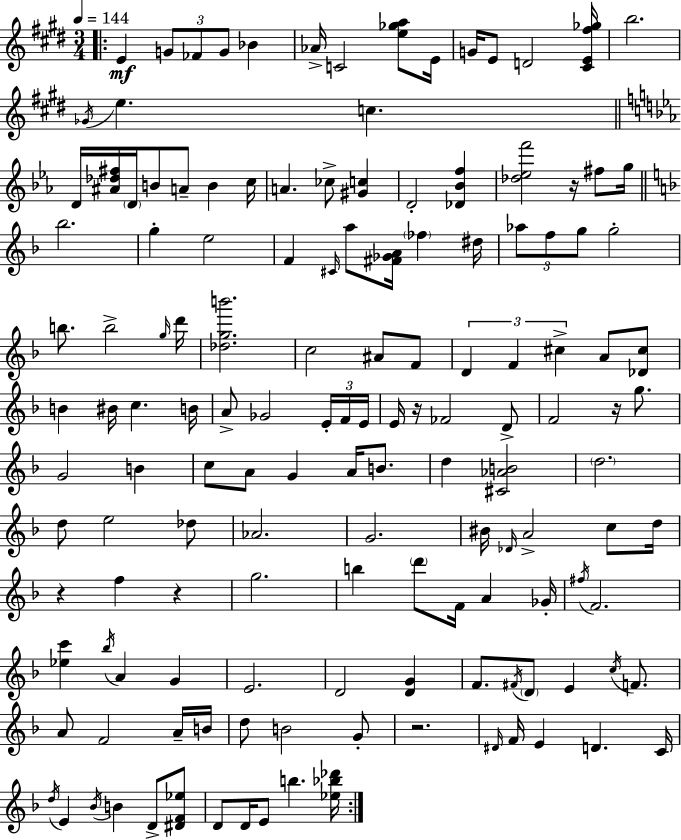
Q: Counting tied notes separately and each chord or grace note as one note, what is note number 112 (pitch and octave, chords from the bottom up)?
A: E4